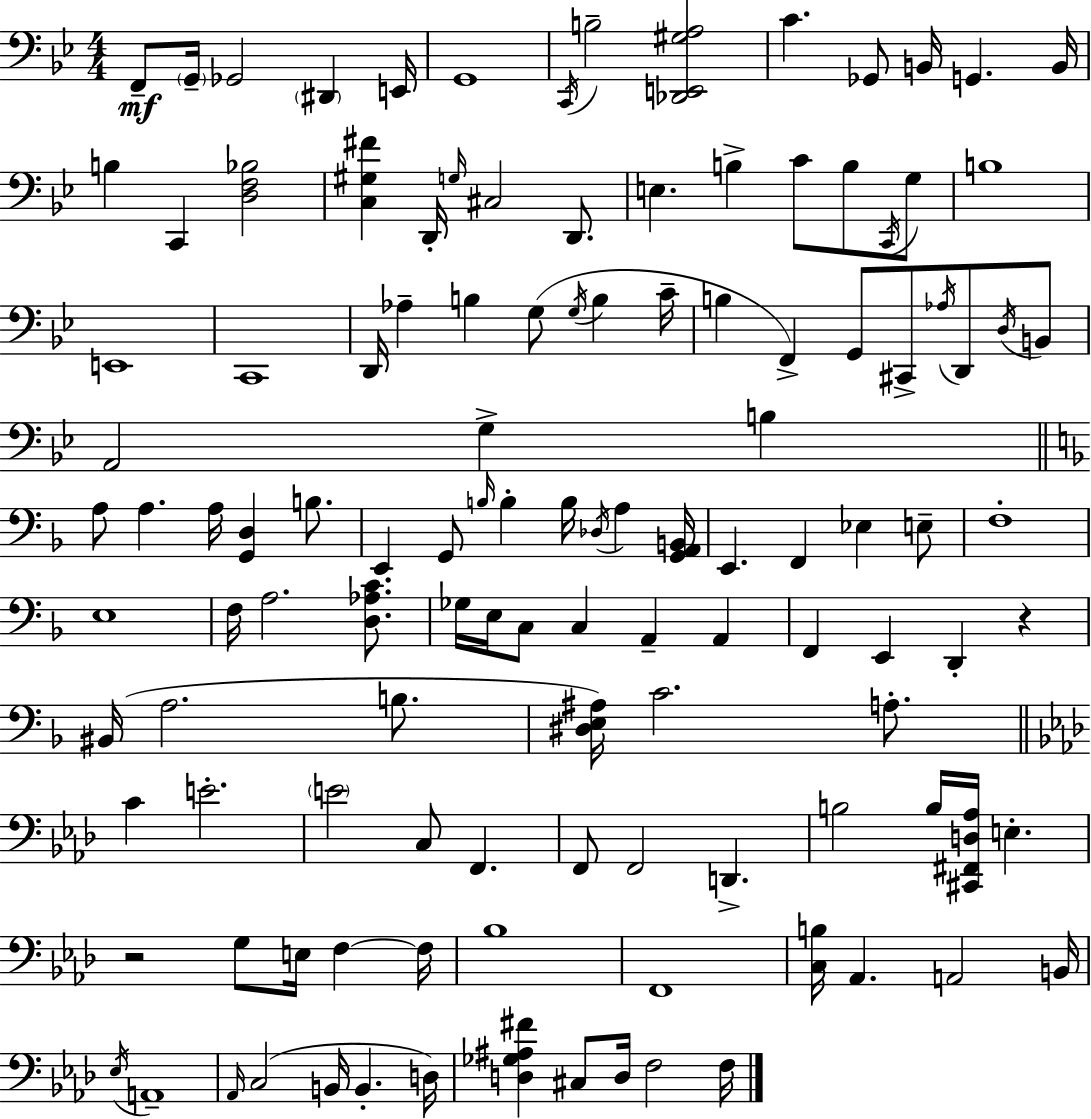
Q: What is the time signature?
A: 4/4